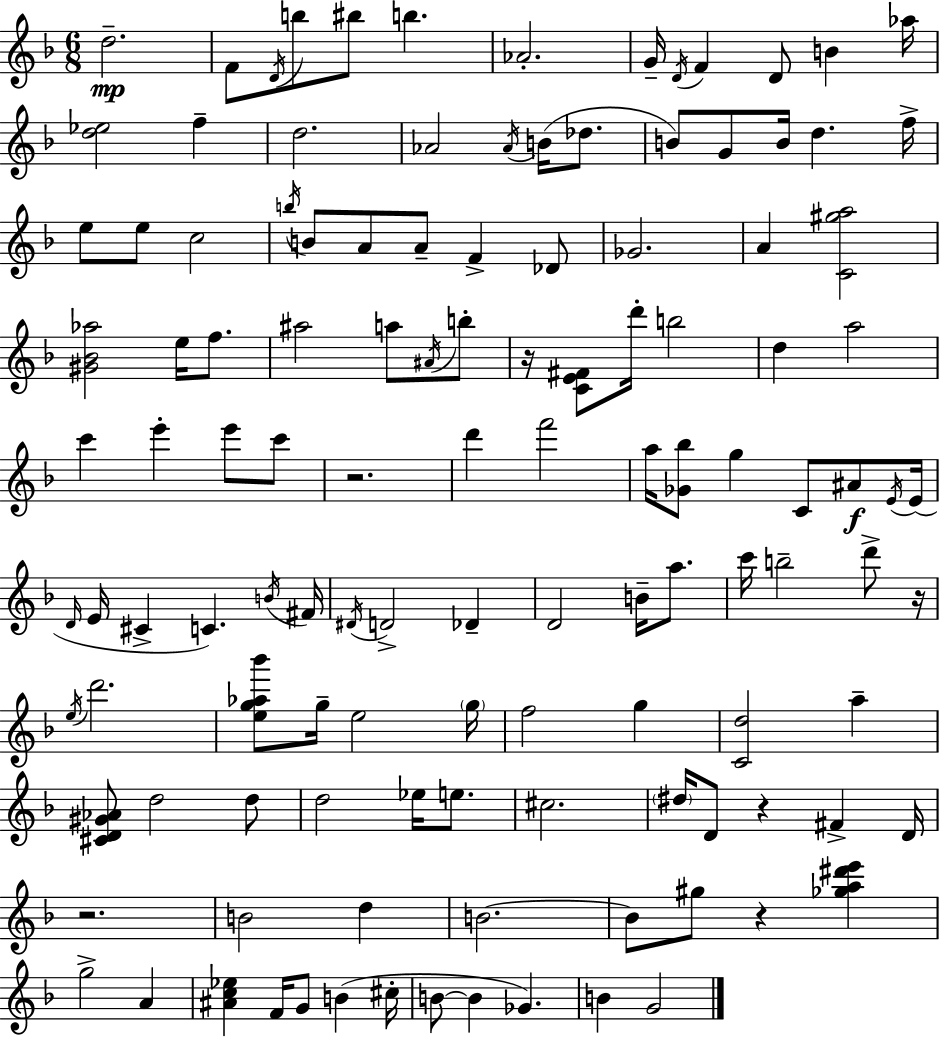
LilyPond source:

{
  \clef treble
  \numericTimeSignature
  \time 6/8
  \key d \minor
  d''2.--\mp | f'8 \acciaccatura { d'16 } b''8 bis''8 b''4. | aes'2.-. | g'16-- \acciaccatura { d'16 } f'4 d'8 b'4 aes''16 | \break <d'' ees''>2 f''4-- | d''2. | aes'2 \acciaccatura { aes'16 }( b'16 des''8. | b'8) g'8 b'16 d''4. f''16-> | \break e''8 e''8 c''2 | \acciaccatura { b''16 } b'8 a'8 a'8-- f'4-> des'8 | ges'2. | a'4 <c' gis'' a''>2 | \break <gis' bes' aes''>2 e''16 f''8. | ais''2 a''8 \acciaccatura { ais'16 } b''8-. | r16 <c' e' fis'>8 d'''16-. b''2 | d''4 a''2 | \break c'''4 e'''4-. e'''8 c'''8 | r2. | d'''4 f'''2 | a''16 <ges' bes''>8 g''4 c'8 ais'8\f \acciaccatura { e'16 }( e'16 | \break \grace { d'16 } e'16 cis'4-> c'4.) \acciaccatura { b'16 } fis'16 | \acciaccatura { dis'16 } d'2-> des'4-- | d'2 b'16-- a''8. | c'''16 b''2-- d'''8-> r16 | \break \acciaccatura { e''16 } d'''2. | <e'' g'' aes'' bes'''>8 g''16-- e''2 \parenthesize g''16 | f''2 g''4 | <c' d''>2 a''4-- | \break <cis' d' gis' aes'>8 d''2 d''8 | d''2 ees''16 e''8. | cis''2. | \parenthesize dis''16 d'8 r4 fis'4-> d'16 | \break r2. | b'2 d''4 | b'2.~ | b'8 gis''8 r4 <ges'' a'' dis''' e'''>4 | \break g''2-> a'4 | <ais' c'' ees''>4 f'16 g'8 b'4( cis''16-. | b'8~ b'4 ges'4.) | b'4 g'2 | \break \bar "|."
}